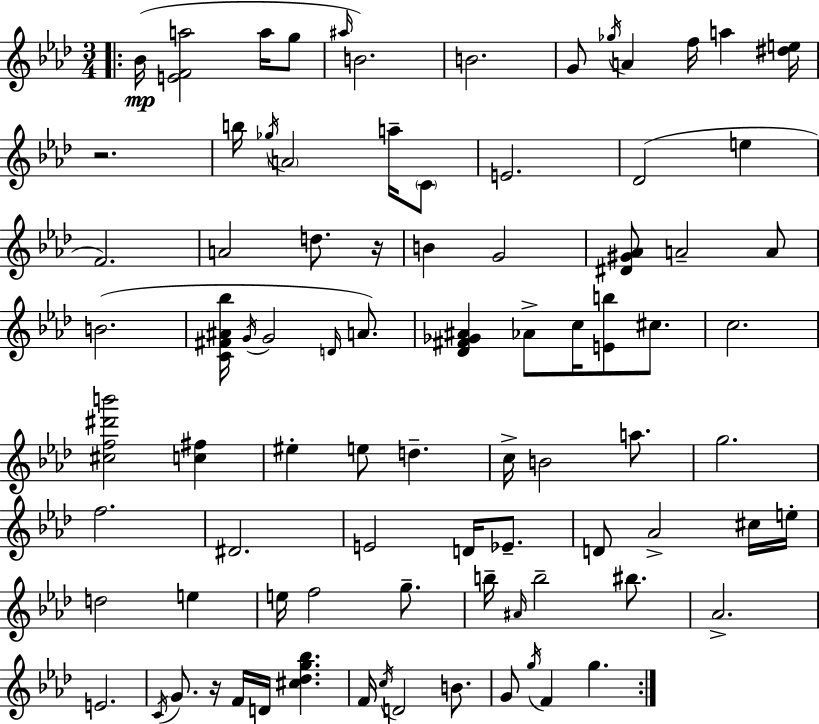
{
  \clef treble
  \numericTimeSignature
  \time 3/4
  \key aes \major
  \repeat volta 2 { \bar ".|:" bes'16(\mp <e' f' a''>2 a''16 g''8 | \grace { ais''16 } b'2.) | b'2. | g'8 \acciaccatura { ges''16 } a'4 f''16 a''4 <dis'' e''>16 | \break r2. | b''16 \acciaccatura { ges''16 } \parenthesize a'2 a''16-- \parenthesize c'8 | e'2. | des'2( e''4 | \break f'2.) | a'2 d''8. r16 | b'4 g'2 | <dis' gis' aes'>8 a'2-- a'8 | \break b'2.( | <c' fis' ais' bes''>16 \acciaccatura { g'16 } g'2 \grace { d'16 } a'8.) | <des' fis' ges' ais'>4 aes'8-> c''16 <e' b''>8 cis''8. | c''2. | \break <cis'' f'' dis''' b'''>2 <c'' fis''>4 | eis''4-. e''8 d''4.-- | c''16-> b'2 a''8. | g''2. | \break f''2. | dis'2. | e'2 d'16 ees'8.-- | d'8 aes'2-> cis''16 e''16-. | \break d''2 e''4 | e''16 f''2 g''8.-- | b''16-- \grace { ais'16 } b''2-- bis''8. | aes'2.-> | \break e'2. | \acciaccatura { c'16 } g'8. r16 f'16 d'16 <cis'' des'' g'' bes''>4. | f'16 \acciaccatura { c''16 } d'2 b'8. | g'8 \acciaccatura { g''16 } f'4 g''4. | \break }
}